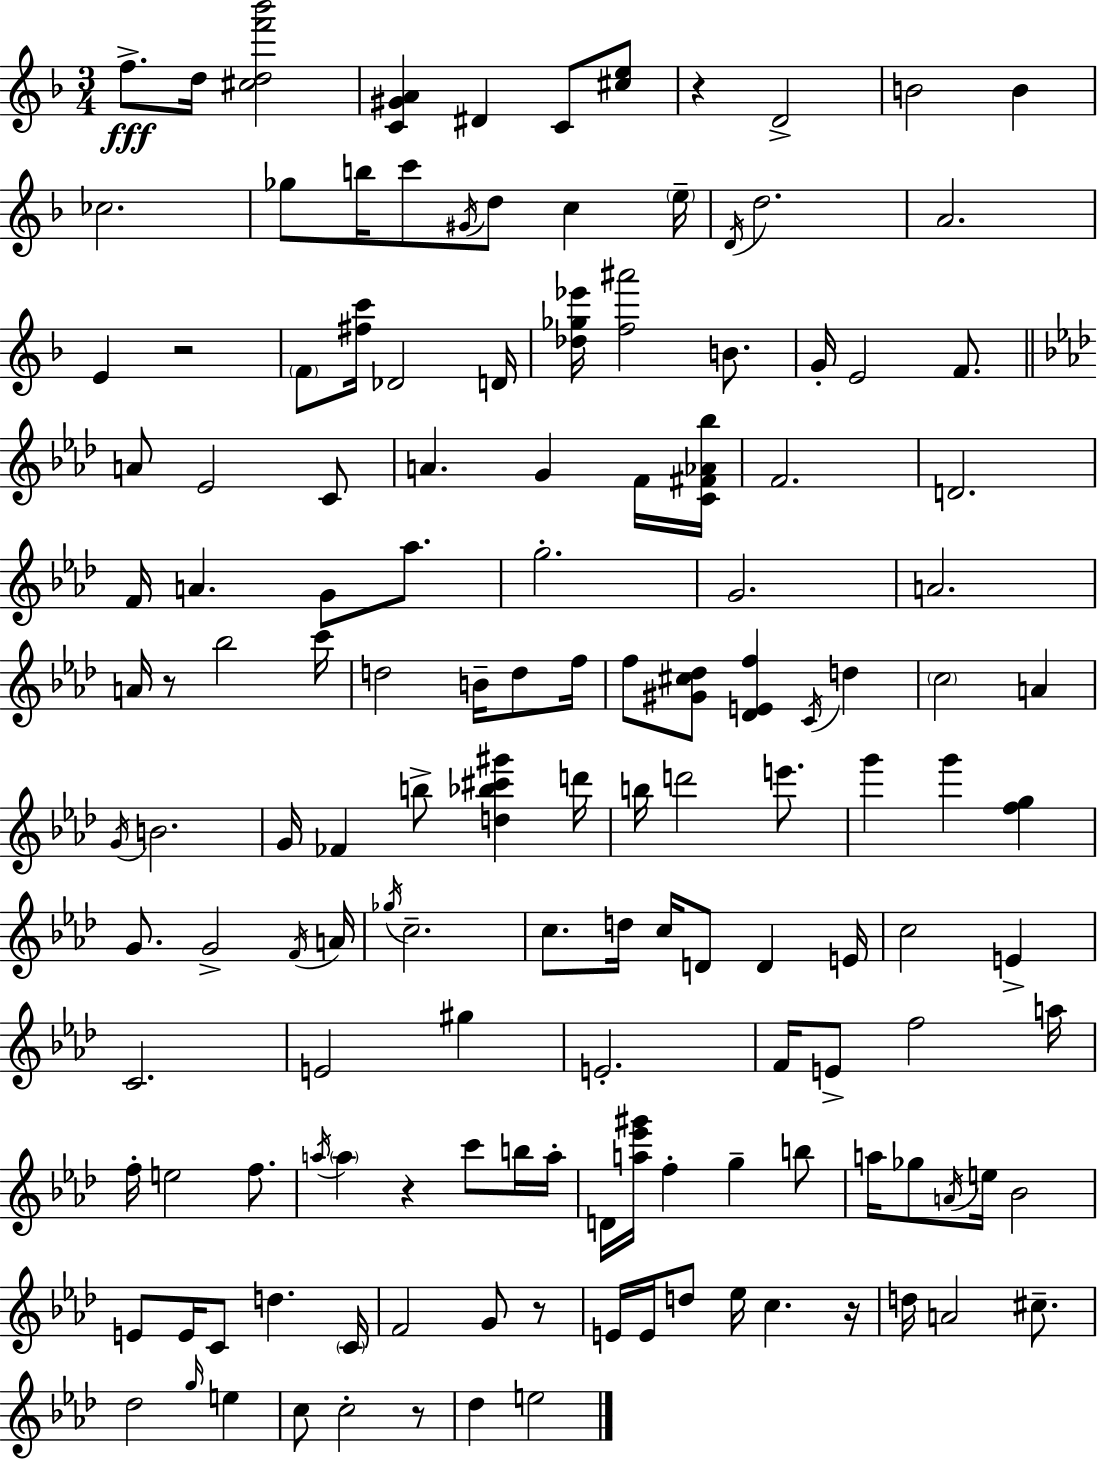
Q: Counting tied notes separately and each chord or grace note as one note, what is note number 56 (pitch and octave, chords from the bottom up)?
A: F5